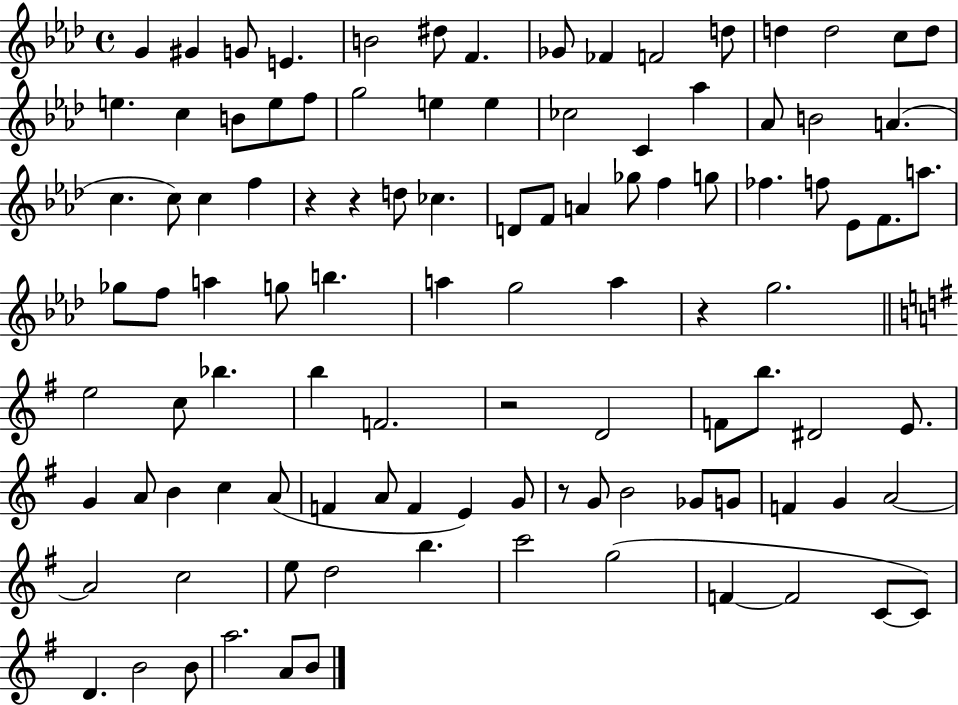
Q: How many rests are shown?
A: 5